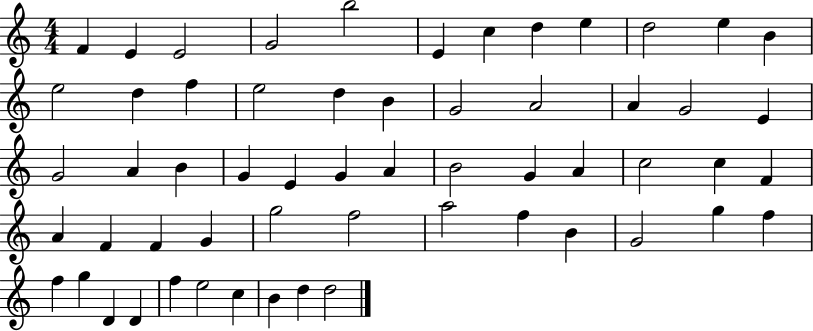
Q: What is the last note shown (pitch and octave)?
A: D5